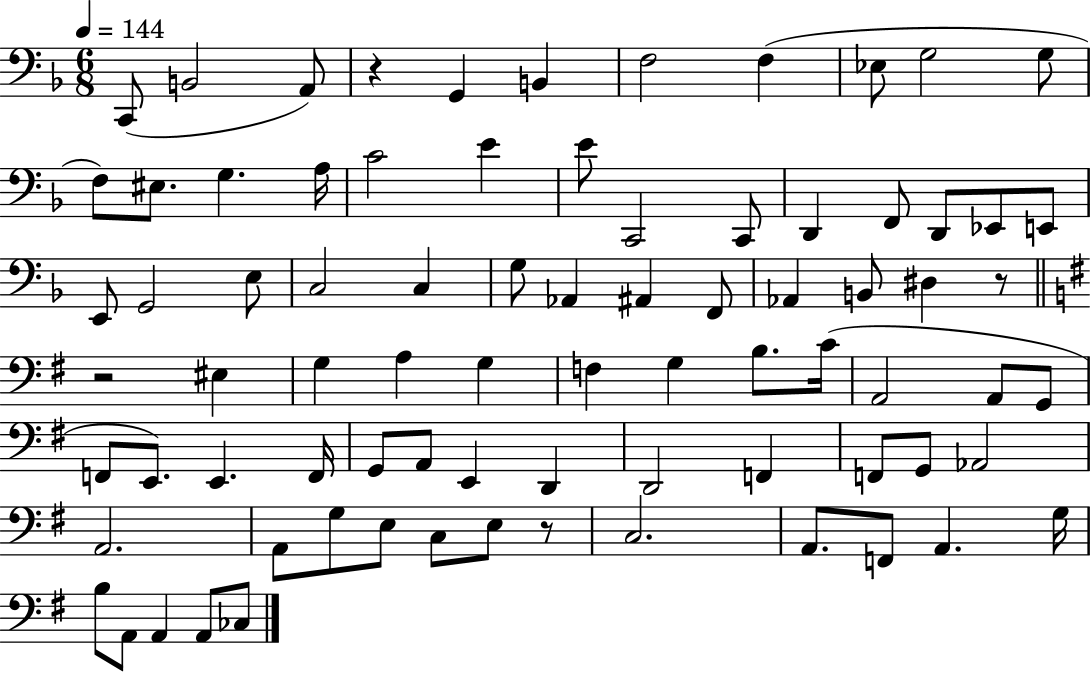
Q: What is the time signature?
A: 6/8